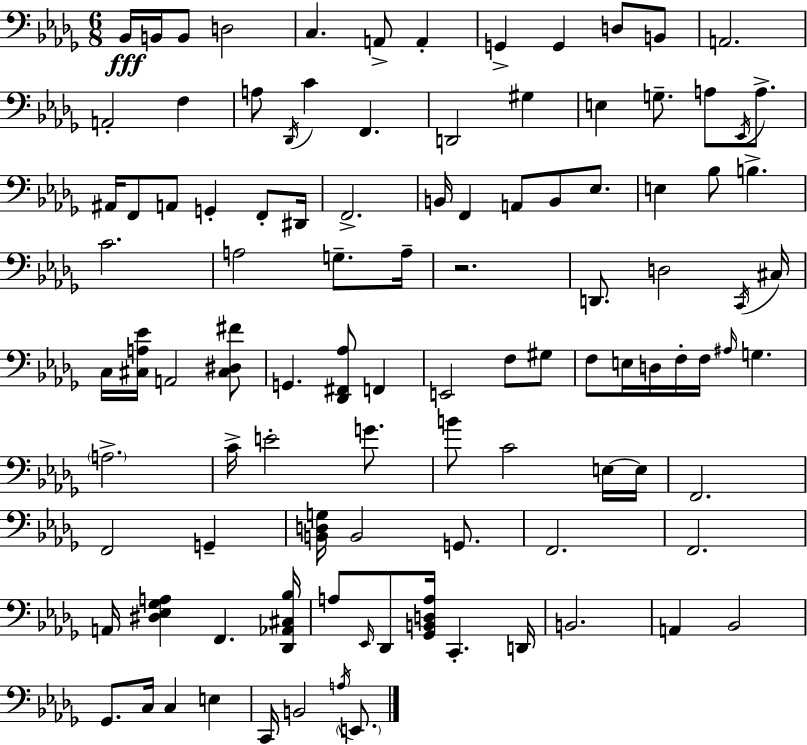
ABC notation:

X:1
T:
M:6/8
L:1/8
K:Bbm clef=bass
!fff!B,,/2 =B,,/2 =B,, =D,4 | C,3 !accent!=A,, .=A,,2 | !accent!=G,,2 =G,,2 =D, =B,, | =A,,6 |
.=A,,4 F,2 | =A, {/D,,/2} C2 F,,3 | =D,,4 ^G,2 | =E,2 !tenuto!=G,3/2 =A, {/_E,,/2} !accent!=A,3/2 |
^A,,/2 F,, =A,, .=G,,2 .F,, ^D,,/2 | !accent!F,,6 | =B,,/2 F,,2 =A,, =B,, E,3/2 | =E,2 B, !accent!=B,3 |
C6 | =A,4 !tenuto!=G,3/2 !tenuto!=A,/2 | z6 | =D,,3/2 =D,4 {/C,,/2} ^C,/2 |
C,/2 [^C,=A,E]/2 =A,,4 [^C,^D,^F] | =G,,3 [D,,^F,,A,] =F,,2 | =E,,4 F, ^G, | F, =E,/2 =D,/2 .F,/2 F,/2 {^A,/2} =G,3 |
!accent!=A,6 | !accent!C/2 .=E4 =G3/2 | =B C4 =E,/2- =E,/2 | F,,6 |
F,,4 !tenuto!=G,,2 | [=B,,=D,=G,]/2 =B,,4 =G,,3/2 | F,,6 | F,,6 |
=A,,/2 [^D,E,G,=A,]2 F,,3 [_D,,_A,,^C,B,]/2 | =A, {E,,/2} D,, [G,,=B,,=D,=A,]/2 .C,,3 =D,,/2 | =B,,6 | =A,,2 B,,4 |
G,,3/2 C,/2 C,2 =E,2 | C,,/2 =B,,4 {/=A,/2} =E,,3/2 |]